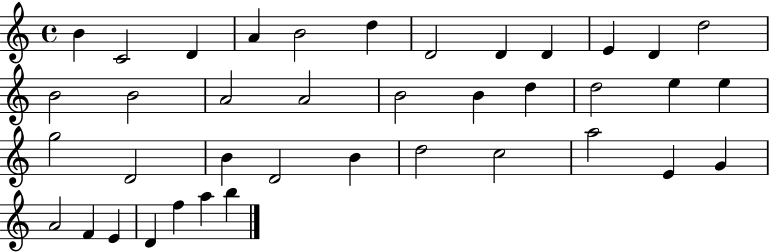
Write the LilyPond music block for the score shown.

{
  \clef treble
  \time 4/4
  \defaultTimeSignature
  \key c \major
  b'4 c'2 d'4 | a'4 b'2 d''4 | d'2 d'4 d'4 | e'4 d'4 d''2 | \break b'2 b'2 | a'2 a'2 | b'2 b'4 d''4 | d''2 e''4 e''4 | \break g''2 d'2 | b'4 d'2 b'4 | d''2 c''2 | a''2 e'4 g'4 | \break a'2 f'4 e'4 | d'4 f''4 a''4 b''4 | \bar "|."
}